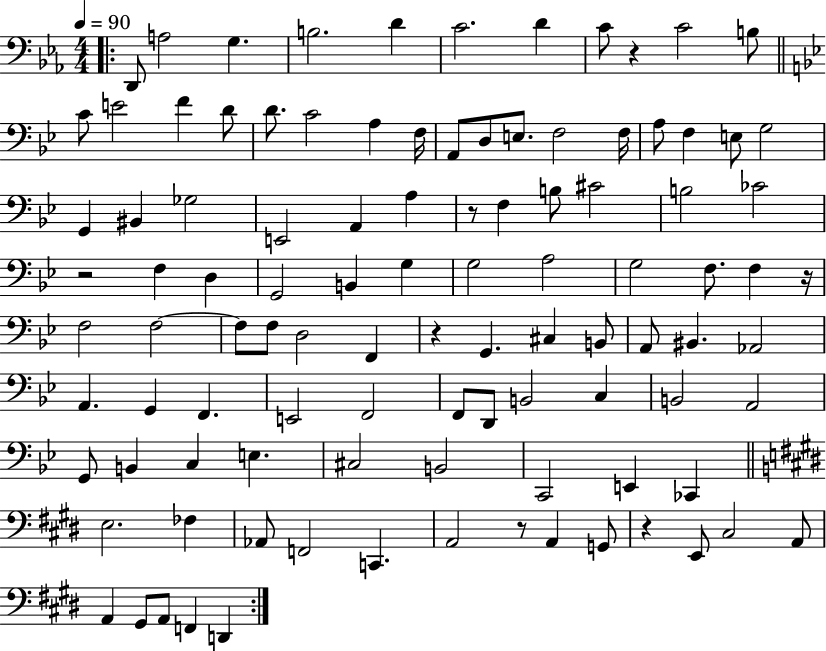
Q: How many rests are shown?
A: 7